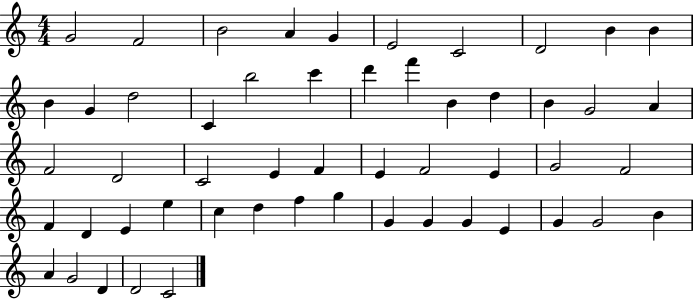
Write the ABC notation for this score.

X:1
T:
M:4/4
L:1/8
K:C
G4 F4 | B4 A2 G2 | E4 C4 | D4 B2 B2 |
B2 G2 d4 | C2 b4 c'2 | d'2 f'2 B2 d2 | B2 G4 A2 |
F4 D4 | C4 E2 F2 | E2 F4 E2 | G4 F4 |
F2 D2 E2 e2 | c2 d2 f2 g2 | G2 G2 G2 E2 | G2 G4 B2 |
A2 G4 D2 | D4 C4 |]